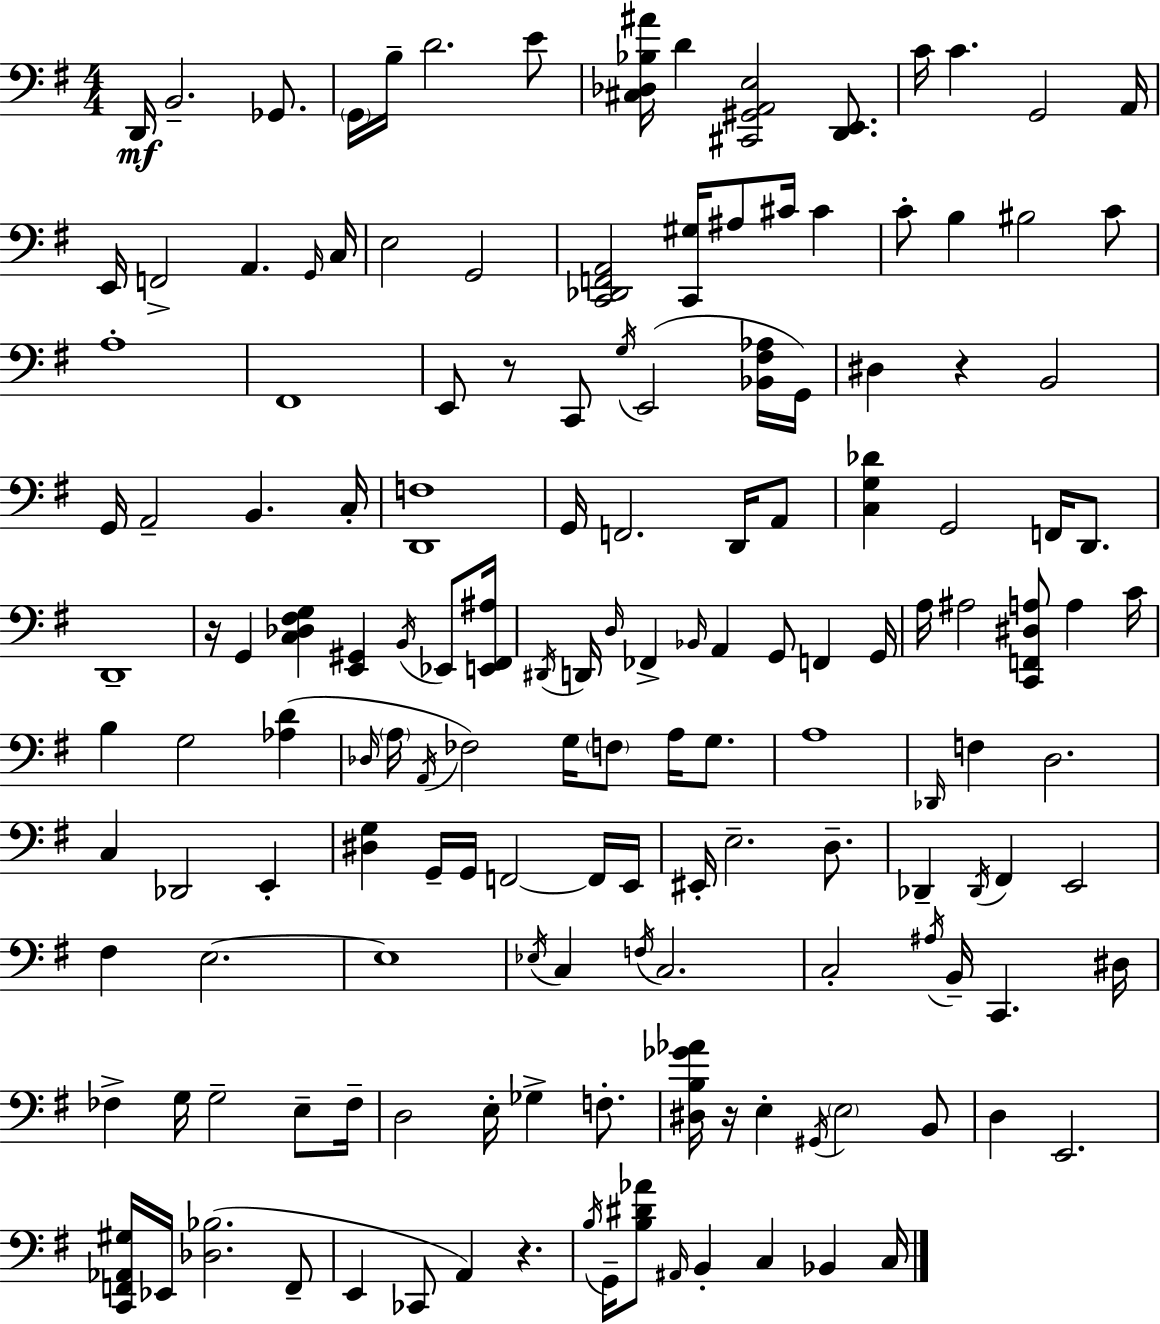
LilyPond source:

{
  \clef bass
  \numericTimeSignature
  \time 4/4
  \key g \major
  d,16\mf b,2.-- ges,8. | \parenthesize g,16 b16-- d'2. e'8 | <cis des bes ais'>16 d'4 <cis, gis, a, e>2 <d, e,>8. | c'16 c'4. g,2 a,16 | \break e,16 f,2-> a,4. \grace { g,16 } c16 | e2 g,2 | <c, des, f, a,>2 <c, gis>16 ais8 cis'16 cis'4 | c'8-. b4 bis2 c'8 | \break a1-. | fis,1 | e,8 r8 c,8 \acciaccatura { g16 }( e,2 <bes, fis aes>16 g,16) | dis4 r4 b,2 | \break g,16 a,2-- b,4. c16-. | <d, f>1 | g,16 f,2. d,16 a,8 | <c g des'>4 g,2 f,16 d,8. | \break d,1-- | r16 g,4 <c des fis g>4 <e, gis,>4 \acciaccatura { b,16 } ees,8 <e, fis, ais>16 | \acciaccatura { dis,16 } d,16 \grace { d16 } fes,4-> \grace { bes,16 } a,4 g,8 f,4 g,16 | a16 ais2 <c, f, dis a>8 a4 c'16 | \break b4 g2 <aes d'>4( | \grace { des16 } \parenthesize a16 \acciaccatura { a,16 }) fes2 g16 \parenthesize f8 a16 g8. | a1 | \grace { des,16 } f4 d2. | \break c4 des,2 e,4-. | <dis g>4 g,16-- g,16 f,2~ f,16 e,16 | eis,16-. e2.-- d8.-- | des,4-- \acciaccatura { des,16 } fis,4 e,2 | \break fis4 e2.~ | e1 | \acciaccatura { ees16 } c4 \acciaccatura { f16 } c2. | c2-. \acciaccatura { ais16 } b,16-- c,4. dis16 | \break fes4-> g16 g2-- e8-- fes16-- | d2 e16-. ges4-> f8.-. | <dis b ges' aes'>16 r16 e4-. \acciaccatura { gis,16 } \parenthesize e2 b,8 | d4 e,2. | \break <c, f, aes, gis>16 ees,16 <des bes>2.( f,8-- | e,4 ces,8 a,4) r4. | \acciaccatura { b16 } g,16-- <b dis' aes'>8 \grace { ais,16 } b,4-. c4 bes,4 c16 | \bar "|."
}